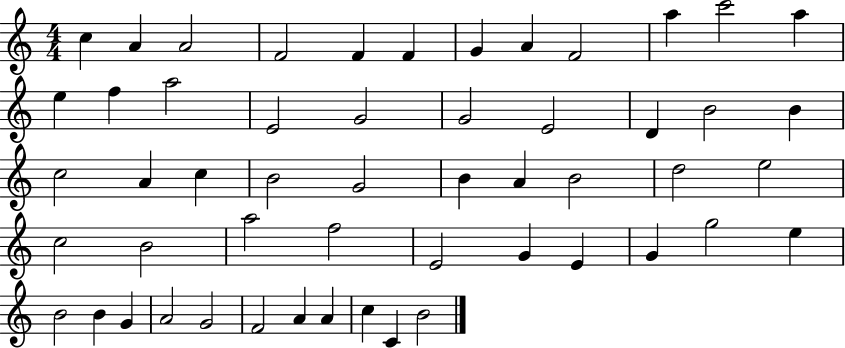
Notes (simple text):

C5/q A4/q A4/h F4/h F4/q F4/q G4/q A4/q F4/h A5/q C6/h A5/q E5/q F5/q A5/h E4/h G4/h G4/h E4/h D4/q B4/h B4/q C5/h A4/q C5/q B4/h G4/h B4/q A4/q B4/h D5/h E5/h C5/h B4/h A5/h F5/h E4/h G4/q E4/q G4/q G5/h E5/q B4/h B4/q G4/q A4/h G4/h F4/h A4/q A4/q C5/q C4/q B4/h